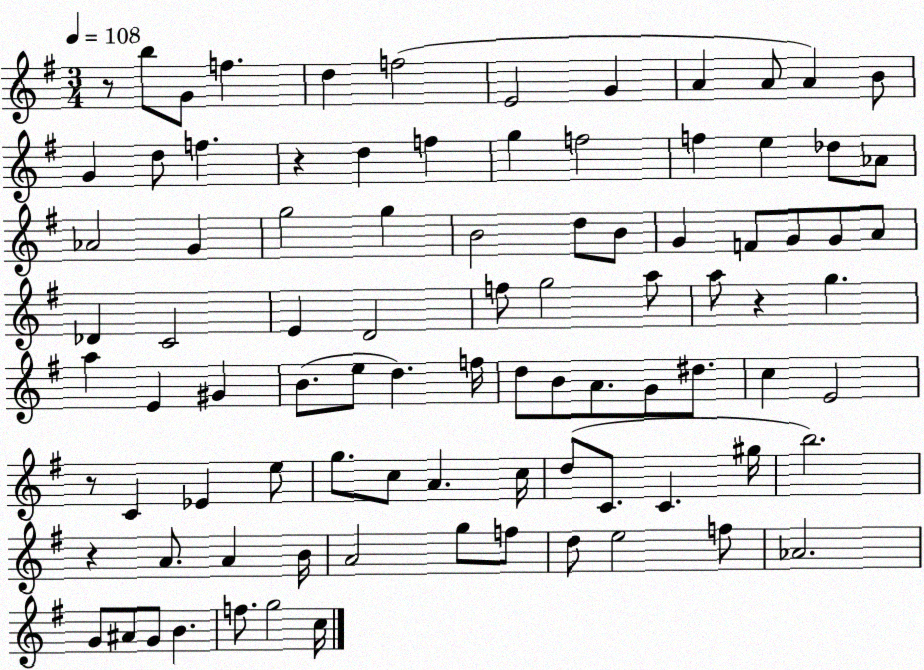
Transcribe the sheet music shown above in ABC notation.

X:1
T:
M:3/4
L:1/8
Q:1/4=108
K:G
z b G =f3 | d2 (=f4 | E4 G2 | A2 A A2) B |
G2 d =f3 | z2 d2 =f2 | g2 =f4 | =f2 e2 _d _A |
_A4 G2 | g4 g2 | B4 d B | G2 =F G G A |
_D2 C4 | E2 D4 | =f g4 a | a z2 g3 |
a2 E2 ^G2 | (B3/2 e d3) =f/2 | d B A3/2 G ^d3/2 | c2 E4 |
z C2 _E2 =e | g3/2 c A3 c/2 | (d C3/2 C3 ^g/2 | b6) |
z2 A3/2 A2 B/2 | A4 g =f | d e4 =f | _A6 |
G ^A G B3 | =f3/2 g4 c/2 |]